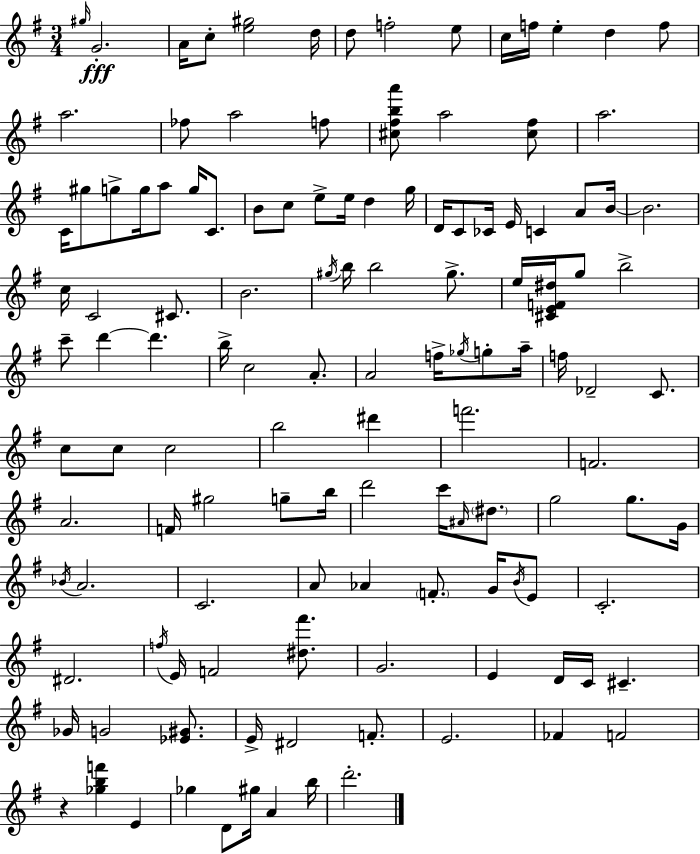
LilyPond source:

{
  \clef treble
  \numericTimeSignature
  \time 3/4
  \key e \minor
  \grace { gis''16 }\fff g'2.-. | a'16 c''8-. <e'' gis''>2 d''16 | d''8 f''2-. e''8 | c''16 f''16 e''4-. d''4 f''8 | \break a''2. | fes''8 a''2 f''8 | <cis'' fis'' b'' a'''>8 a''2 <cis'' fis''>8 | a''2. | \break c'16 gis''8 g''8-> g''16 a''8 g''16 c'8. | b'8 c''8 e''8-> e''16 d''4 g''16 | d'16 c'8 ces'16 e'16 c'4 a'8 b'16~ | b'2. | \break c''16 c'2 cis'8. | b'2. | \acciaccatura { gis''16 } b''16 b''2 gis''8.-> | e''16 <cis' e' f' dis''>16 g''8 b''2-> | \break c'''8-- d'''4~ d'''4. | b''16-> c''2 a'8.-. | a'2 f''16-> \acciaccatura { ges''16 } g''8-. a''16-- | f''16 des'2-- c'8. | \break c''8 c''8 c''2 | b''2 dis'''4 | f'''2. | f'2. | \break a'2. | f'16 gis''2 g''8-- b''16 | d'''2 c'''16 \grace { ais'16 } \parenthesize dis''8. | g''2 g''8. g'16 | \break \acciaccatura { bes'16 } a'2. | c'2. | a'8 aes'4 \parenthesize f'8.-. g'16 \acciaccatura { b'16 } e'8 | c'2.-. | \break dis'2. | \acciaccatura { f''16 } e'16 f'2 <dis'' fis'''>8. | g'2. | e'4 d'16 c'16 cis'4.-- | \break ges'16 g'2 <ees' gis'>8. | e'16-> dis'2 f'8.-. | e'2. | fes'4 f'2 | \break r4 <ges'' b'' f'''>4 e'4 | ges''4 d'8 gis''16 a'4 b''16 | d'''2.-. | \bar "|."
}